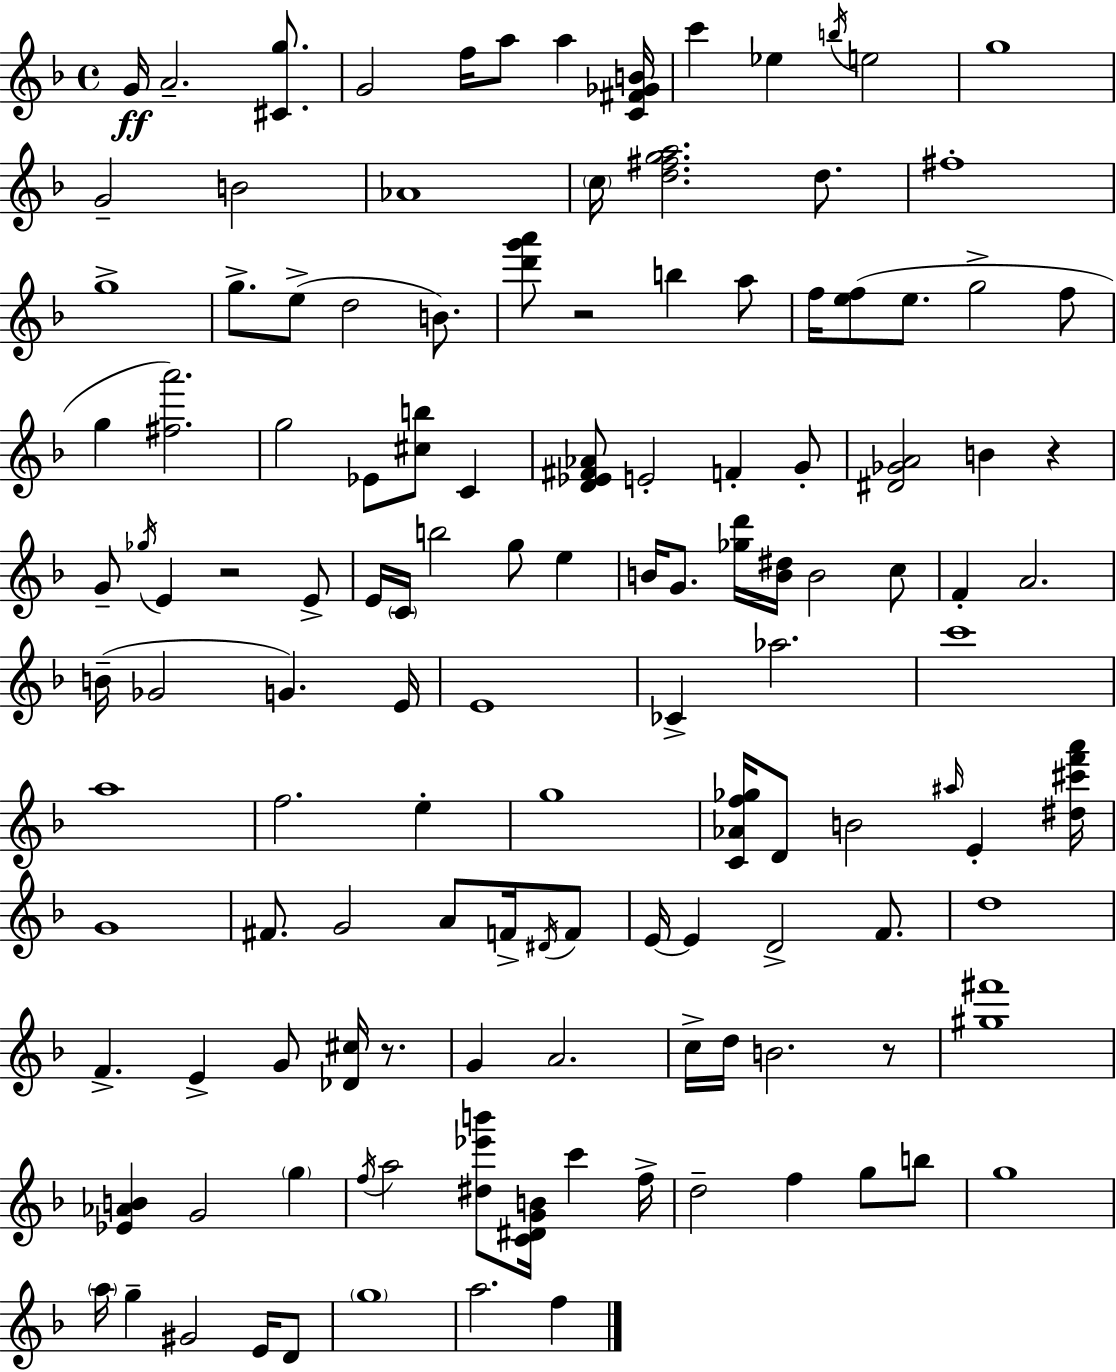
X:1
T:
M:C
L:1/8
K:F
!ff!G/2 !tenuto!A6 [^Cg]3/2 | G4 f/2 a a2 [C^F_G=B]/2 | c'2 _e2 {/=b/2} =e4 | g8 |
!tenuto!G4 =B4 | _A8 | c/2 [d^fga]6 d3/2 | .^f8 |
!accent!g8 | !accent!g3/2 (!accent!e d4 =B3/2) | [d'g'a'] z4 =b2 a | f/2 ([ef] e3/2 !accent!g4 f |
g2 [^fa']6) | g4 _E [^c=b] =C2 | [D_E^F_A] .=E4 .=F2 .G | [^D_GA]4 =B2 z2 |
!tenuto!G {/_g/2} E2 z4 !accent!E | E/2 C/2 =b4 g e2 | =B/2 G3/2 [_gd']/2 [=B^d]/2 =B4 c | .F2 A6 |
(!tenuto!=B/2 _G4 =G3) E/2 | E8 | !accent!_C2 _a6 | c'8 |
a8 | f6 .e2 | g8 | [C_Af_g]/2 D =B4 {^a/2} .E2 [^d^c'f'=a']/2 |
G8 | ^F3/2 G4 A !accent!=F/2 {/^D/2} =F | E/2- E2 !accent!D4 F3/2 | d8 |
!accent!F3 !accent!E2 G [_D^c]/2 z3/2 | G2 A6 | !accent!c/2 d/2 =B6 z | [^g^f']8 |
[_E_A=B]2 G4 g2 | {/f/2} a4 [^d_e'=b'] [C^DG=B]/2 c'2 !accent!f/2 | !tenuto!d4 f2 g =b | g8 |
a/2 !tenuto!g2 ^G4 E/2 D | g8 | a6 f2 |]